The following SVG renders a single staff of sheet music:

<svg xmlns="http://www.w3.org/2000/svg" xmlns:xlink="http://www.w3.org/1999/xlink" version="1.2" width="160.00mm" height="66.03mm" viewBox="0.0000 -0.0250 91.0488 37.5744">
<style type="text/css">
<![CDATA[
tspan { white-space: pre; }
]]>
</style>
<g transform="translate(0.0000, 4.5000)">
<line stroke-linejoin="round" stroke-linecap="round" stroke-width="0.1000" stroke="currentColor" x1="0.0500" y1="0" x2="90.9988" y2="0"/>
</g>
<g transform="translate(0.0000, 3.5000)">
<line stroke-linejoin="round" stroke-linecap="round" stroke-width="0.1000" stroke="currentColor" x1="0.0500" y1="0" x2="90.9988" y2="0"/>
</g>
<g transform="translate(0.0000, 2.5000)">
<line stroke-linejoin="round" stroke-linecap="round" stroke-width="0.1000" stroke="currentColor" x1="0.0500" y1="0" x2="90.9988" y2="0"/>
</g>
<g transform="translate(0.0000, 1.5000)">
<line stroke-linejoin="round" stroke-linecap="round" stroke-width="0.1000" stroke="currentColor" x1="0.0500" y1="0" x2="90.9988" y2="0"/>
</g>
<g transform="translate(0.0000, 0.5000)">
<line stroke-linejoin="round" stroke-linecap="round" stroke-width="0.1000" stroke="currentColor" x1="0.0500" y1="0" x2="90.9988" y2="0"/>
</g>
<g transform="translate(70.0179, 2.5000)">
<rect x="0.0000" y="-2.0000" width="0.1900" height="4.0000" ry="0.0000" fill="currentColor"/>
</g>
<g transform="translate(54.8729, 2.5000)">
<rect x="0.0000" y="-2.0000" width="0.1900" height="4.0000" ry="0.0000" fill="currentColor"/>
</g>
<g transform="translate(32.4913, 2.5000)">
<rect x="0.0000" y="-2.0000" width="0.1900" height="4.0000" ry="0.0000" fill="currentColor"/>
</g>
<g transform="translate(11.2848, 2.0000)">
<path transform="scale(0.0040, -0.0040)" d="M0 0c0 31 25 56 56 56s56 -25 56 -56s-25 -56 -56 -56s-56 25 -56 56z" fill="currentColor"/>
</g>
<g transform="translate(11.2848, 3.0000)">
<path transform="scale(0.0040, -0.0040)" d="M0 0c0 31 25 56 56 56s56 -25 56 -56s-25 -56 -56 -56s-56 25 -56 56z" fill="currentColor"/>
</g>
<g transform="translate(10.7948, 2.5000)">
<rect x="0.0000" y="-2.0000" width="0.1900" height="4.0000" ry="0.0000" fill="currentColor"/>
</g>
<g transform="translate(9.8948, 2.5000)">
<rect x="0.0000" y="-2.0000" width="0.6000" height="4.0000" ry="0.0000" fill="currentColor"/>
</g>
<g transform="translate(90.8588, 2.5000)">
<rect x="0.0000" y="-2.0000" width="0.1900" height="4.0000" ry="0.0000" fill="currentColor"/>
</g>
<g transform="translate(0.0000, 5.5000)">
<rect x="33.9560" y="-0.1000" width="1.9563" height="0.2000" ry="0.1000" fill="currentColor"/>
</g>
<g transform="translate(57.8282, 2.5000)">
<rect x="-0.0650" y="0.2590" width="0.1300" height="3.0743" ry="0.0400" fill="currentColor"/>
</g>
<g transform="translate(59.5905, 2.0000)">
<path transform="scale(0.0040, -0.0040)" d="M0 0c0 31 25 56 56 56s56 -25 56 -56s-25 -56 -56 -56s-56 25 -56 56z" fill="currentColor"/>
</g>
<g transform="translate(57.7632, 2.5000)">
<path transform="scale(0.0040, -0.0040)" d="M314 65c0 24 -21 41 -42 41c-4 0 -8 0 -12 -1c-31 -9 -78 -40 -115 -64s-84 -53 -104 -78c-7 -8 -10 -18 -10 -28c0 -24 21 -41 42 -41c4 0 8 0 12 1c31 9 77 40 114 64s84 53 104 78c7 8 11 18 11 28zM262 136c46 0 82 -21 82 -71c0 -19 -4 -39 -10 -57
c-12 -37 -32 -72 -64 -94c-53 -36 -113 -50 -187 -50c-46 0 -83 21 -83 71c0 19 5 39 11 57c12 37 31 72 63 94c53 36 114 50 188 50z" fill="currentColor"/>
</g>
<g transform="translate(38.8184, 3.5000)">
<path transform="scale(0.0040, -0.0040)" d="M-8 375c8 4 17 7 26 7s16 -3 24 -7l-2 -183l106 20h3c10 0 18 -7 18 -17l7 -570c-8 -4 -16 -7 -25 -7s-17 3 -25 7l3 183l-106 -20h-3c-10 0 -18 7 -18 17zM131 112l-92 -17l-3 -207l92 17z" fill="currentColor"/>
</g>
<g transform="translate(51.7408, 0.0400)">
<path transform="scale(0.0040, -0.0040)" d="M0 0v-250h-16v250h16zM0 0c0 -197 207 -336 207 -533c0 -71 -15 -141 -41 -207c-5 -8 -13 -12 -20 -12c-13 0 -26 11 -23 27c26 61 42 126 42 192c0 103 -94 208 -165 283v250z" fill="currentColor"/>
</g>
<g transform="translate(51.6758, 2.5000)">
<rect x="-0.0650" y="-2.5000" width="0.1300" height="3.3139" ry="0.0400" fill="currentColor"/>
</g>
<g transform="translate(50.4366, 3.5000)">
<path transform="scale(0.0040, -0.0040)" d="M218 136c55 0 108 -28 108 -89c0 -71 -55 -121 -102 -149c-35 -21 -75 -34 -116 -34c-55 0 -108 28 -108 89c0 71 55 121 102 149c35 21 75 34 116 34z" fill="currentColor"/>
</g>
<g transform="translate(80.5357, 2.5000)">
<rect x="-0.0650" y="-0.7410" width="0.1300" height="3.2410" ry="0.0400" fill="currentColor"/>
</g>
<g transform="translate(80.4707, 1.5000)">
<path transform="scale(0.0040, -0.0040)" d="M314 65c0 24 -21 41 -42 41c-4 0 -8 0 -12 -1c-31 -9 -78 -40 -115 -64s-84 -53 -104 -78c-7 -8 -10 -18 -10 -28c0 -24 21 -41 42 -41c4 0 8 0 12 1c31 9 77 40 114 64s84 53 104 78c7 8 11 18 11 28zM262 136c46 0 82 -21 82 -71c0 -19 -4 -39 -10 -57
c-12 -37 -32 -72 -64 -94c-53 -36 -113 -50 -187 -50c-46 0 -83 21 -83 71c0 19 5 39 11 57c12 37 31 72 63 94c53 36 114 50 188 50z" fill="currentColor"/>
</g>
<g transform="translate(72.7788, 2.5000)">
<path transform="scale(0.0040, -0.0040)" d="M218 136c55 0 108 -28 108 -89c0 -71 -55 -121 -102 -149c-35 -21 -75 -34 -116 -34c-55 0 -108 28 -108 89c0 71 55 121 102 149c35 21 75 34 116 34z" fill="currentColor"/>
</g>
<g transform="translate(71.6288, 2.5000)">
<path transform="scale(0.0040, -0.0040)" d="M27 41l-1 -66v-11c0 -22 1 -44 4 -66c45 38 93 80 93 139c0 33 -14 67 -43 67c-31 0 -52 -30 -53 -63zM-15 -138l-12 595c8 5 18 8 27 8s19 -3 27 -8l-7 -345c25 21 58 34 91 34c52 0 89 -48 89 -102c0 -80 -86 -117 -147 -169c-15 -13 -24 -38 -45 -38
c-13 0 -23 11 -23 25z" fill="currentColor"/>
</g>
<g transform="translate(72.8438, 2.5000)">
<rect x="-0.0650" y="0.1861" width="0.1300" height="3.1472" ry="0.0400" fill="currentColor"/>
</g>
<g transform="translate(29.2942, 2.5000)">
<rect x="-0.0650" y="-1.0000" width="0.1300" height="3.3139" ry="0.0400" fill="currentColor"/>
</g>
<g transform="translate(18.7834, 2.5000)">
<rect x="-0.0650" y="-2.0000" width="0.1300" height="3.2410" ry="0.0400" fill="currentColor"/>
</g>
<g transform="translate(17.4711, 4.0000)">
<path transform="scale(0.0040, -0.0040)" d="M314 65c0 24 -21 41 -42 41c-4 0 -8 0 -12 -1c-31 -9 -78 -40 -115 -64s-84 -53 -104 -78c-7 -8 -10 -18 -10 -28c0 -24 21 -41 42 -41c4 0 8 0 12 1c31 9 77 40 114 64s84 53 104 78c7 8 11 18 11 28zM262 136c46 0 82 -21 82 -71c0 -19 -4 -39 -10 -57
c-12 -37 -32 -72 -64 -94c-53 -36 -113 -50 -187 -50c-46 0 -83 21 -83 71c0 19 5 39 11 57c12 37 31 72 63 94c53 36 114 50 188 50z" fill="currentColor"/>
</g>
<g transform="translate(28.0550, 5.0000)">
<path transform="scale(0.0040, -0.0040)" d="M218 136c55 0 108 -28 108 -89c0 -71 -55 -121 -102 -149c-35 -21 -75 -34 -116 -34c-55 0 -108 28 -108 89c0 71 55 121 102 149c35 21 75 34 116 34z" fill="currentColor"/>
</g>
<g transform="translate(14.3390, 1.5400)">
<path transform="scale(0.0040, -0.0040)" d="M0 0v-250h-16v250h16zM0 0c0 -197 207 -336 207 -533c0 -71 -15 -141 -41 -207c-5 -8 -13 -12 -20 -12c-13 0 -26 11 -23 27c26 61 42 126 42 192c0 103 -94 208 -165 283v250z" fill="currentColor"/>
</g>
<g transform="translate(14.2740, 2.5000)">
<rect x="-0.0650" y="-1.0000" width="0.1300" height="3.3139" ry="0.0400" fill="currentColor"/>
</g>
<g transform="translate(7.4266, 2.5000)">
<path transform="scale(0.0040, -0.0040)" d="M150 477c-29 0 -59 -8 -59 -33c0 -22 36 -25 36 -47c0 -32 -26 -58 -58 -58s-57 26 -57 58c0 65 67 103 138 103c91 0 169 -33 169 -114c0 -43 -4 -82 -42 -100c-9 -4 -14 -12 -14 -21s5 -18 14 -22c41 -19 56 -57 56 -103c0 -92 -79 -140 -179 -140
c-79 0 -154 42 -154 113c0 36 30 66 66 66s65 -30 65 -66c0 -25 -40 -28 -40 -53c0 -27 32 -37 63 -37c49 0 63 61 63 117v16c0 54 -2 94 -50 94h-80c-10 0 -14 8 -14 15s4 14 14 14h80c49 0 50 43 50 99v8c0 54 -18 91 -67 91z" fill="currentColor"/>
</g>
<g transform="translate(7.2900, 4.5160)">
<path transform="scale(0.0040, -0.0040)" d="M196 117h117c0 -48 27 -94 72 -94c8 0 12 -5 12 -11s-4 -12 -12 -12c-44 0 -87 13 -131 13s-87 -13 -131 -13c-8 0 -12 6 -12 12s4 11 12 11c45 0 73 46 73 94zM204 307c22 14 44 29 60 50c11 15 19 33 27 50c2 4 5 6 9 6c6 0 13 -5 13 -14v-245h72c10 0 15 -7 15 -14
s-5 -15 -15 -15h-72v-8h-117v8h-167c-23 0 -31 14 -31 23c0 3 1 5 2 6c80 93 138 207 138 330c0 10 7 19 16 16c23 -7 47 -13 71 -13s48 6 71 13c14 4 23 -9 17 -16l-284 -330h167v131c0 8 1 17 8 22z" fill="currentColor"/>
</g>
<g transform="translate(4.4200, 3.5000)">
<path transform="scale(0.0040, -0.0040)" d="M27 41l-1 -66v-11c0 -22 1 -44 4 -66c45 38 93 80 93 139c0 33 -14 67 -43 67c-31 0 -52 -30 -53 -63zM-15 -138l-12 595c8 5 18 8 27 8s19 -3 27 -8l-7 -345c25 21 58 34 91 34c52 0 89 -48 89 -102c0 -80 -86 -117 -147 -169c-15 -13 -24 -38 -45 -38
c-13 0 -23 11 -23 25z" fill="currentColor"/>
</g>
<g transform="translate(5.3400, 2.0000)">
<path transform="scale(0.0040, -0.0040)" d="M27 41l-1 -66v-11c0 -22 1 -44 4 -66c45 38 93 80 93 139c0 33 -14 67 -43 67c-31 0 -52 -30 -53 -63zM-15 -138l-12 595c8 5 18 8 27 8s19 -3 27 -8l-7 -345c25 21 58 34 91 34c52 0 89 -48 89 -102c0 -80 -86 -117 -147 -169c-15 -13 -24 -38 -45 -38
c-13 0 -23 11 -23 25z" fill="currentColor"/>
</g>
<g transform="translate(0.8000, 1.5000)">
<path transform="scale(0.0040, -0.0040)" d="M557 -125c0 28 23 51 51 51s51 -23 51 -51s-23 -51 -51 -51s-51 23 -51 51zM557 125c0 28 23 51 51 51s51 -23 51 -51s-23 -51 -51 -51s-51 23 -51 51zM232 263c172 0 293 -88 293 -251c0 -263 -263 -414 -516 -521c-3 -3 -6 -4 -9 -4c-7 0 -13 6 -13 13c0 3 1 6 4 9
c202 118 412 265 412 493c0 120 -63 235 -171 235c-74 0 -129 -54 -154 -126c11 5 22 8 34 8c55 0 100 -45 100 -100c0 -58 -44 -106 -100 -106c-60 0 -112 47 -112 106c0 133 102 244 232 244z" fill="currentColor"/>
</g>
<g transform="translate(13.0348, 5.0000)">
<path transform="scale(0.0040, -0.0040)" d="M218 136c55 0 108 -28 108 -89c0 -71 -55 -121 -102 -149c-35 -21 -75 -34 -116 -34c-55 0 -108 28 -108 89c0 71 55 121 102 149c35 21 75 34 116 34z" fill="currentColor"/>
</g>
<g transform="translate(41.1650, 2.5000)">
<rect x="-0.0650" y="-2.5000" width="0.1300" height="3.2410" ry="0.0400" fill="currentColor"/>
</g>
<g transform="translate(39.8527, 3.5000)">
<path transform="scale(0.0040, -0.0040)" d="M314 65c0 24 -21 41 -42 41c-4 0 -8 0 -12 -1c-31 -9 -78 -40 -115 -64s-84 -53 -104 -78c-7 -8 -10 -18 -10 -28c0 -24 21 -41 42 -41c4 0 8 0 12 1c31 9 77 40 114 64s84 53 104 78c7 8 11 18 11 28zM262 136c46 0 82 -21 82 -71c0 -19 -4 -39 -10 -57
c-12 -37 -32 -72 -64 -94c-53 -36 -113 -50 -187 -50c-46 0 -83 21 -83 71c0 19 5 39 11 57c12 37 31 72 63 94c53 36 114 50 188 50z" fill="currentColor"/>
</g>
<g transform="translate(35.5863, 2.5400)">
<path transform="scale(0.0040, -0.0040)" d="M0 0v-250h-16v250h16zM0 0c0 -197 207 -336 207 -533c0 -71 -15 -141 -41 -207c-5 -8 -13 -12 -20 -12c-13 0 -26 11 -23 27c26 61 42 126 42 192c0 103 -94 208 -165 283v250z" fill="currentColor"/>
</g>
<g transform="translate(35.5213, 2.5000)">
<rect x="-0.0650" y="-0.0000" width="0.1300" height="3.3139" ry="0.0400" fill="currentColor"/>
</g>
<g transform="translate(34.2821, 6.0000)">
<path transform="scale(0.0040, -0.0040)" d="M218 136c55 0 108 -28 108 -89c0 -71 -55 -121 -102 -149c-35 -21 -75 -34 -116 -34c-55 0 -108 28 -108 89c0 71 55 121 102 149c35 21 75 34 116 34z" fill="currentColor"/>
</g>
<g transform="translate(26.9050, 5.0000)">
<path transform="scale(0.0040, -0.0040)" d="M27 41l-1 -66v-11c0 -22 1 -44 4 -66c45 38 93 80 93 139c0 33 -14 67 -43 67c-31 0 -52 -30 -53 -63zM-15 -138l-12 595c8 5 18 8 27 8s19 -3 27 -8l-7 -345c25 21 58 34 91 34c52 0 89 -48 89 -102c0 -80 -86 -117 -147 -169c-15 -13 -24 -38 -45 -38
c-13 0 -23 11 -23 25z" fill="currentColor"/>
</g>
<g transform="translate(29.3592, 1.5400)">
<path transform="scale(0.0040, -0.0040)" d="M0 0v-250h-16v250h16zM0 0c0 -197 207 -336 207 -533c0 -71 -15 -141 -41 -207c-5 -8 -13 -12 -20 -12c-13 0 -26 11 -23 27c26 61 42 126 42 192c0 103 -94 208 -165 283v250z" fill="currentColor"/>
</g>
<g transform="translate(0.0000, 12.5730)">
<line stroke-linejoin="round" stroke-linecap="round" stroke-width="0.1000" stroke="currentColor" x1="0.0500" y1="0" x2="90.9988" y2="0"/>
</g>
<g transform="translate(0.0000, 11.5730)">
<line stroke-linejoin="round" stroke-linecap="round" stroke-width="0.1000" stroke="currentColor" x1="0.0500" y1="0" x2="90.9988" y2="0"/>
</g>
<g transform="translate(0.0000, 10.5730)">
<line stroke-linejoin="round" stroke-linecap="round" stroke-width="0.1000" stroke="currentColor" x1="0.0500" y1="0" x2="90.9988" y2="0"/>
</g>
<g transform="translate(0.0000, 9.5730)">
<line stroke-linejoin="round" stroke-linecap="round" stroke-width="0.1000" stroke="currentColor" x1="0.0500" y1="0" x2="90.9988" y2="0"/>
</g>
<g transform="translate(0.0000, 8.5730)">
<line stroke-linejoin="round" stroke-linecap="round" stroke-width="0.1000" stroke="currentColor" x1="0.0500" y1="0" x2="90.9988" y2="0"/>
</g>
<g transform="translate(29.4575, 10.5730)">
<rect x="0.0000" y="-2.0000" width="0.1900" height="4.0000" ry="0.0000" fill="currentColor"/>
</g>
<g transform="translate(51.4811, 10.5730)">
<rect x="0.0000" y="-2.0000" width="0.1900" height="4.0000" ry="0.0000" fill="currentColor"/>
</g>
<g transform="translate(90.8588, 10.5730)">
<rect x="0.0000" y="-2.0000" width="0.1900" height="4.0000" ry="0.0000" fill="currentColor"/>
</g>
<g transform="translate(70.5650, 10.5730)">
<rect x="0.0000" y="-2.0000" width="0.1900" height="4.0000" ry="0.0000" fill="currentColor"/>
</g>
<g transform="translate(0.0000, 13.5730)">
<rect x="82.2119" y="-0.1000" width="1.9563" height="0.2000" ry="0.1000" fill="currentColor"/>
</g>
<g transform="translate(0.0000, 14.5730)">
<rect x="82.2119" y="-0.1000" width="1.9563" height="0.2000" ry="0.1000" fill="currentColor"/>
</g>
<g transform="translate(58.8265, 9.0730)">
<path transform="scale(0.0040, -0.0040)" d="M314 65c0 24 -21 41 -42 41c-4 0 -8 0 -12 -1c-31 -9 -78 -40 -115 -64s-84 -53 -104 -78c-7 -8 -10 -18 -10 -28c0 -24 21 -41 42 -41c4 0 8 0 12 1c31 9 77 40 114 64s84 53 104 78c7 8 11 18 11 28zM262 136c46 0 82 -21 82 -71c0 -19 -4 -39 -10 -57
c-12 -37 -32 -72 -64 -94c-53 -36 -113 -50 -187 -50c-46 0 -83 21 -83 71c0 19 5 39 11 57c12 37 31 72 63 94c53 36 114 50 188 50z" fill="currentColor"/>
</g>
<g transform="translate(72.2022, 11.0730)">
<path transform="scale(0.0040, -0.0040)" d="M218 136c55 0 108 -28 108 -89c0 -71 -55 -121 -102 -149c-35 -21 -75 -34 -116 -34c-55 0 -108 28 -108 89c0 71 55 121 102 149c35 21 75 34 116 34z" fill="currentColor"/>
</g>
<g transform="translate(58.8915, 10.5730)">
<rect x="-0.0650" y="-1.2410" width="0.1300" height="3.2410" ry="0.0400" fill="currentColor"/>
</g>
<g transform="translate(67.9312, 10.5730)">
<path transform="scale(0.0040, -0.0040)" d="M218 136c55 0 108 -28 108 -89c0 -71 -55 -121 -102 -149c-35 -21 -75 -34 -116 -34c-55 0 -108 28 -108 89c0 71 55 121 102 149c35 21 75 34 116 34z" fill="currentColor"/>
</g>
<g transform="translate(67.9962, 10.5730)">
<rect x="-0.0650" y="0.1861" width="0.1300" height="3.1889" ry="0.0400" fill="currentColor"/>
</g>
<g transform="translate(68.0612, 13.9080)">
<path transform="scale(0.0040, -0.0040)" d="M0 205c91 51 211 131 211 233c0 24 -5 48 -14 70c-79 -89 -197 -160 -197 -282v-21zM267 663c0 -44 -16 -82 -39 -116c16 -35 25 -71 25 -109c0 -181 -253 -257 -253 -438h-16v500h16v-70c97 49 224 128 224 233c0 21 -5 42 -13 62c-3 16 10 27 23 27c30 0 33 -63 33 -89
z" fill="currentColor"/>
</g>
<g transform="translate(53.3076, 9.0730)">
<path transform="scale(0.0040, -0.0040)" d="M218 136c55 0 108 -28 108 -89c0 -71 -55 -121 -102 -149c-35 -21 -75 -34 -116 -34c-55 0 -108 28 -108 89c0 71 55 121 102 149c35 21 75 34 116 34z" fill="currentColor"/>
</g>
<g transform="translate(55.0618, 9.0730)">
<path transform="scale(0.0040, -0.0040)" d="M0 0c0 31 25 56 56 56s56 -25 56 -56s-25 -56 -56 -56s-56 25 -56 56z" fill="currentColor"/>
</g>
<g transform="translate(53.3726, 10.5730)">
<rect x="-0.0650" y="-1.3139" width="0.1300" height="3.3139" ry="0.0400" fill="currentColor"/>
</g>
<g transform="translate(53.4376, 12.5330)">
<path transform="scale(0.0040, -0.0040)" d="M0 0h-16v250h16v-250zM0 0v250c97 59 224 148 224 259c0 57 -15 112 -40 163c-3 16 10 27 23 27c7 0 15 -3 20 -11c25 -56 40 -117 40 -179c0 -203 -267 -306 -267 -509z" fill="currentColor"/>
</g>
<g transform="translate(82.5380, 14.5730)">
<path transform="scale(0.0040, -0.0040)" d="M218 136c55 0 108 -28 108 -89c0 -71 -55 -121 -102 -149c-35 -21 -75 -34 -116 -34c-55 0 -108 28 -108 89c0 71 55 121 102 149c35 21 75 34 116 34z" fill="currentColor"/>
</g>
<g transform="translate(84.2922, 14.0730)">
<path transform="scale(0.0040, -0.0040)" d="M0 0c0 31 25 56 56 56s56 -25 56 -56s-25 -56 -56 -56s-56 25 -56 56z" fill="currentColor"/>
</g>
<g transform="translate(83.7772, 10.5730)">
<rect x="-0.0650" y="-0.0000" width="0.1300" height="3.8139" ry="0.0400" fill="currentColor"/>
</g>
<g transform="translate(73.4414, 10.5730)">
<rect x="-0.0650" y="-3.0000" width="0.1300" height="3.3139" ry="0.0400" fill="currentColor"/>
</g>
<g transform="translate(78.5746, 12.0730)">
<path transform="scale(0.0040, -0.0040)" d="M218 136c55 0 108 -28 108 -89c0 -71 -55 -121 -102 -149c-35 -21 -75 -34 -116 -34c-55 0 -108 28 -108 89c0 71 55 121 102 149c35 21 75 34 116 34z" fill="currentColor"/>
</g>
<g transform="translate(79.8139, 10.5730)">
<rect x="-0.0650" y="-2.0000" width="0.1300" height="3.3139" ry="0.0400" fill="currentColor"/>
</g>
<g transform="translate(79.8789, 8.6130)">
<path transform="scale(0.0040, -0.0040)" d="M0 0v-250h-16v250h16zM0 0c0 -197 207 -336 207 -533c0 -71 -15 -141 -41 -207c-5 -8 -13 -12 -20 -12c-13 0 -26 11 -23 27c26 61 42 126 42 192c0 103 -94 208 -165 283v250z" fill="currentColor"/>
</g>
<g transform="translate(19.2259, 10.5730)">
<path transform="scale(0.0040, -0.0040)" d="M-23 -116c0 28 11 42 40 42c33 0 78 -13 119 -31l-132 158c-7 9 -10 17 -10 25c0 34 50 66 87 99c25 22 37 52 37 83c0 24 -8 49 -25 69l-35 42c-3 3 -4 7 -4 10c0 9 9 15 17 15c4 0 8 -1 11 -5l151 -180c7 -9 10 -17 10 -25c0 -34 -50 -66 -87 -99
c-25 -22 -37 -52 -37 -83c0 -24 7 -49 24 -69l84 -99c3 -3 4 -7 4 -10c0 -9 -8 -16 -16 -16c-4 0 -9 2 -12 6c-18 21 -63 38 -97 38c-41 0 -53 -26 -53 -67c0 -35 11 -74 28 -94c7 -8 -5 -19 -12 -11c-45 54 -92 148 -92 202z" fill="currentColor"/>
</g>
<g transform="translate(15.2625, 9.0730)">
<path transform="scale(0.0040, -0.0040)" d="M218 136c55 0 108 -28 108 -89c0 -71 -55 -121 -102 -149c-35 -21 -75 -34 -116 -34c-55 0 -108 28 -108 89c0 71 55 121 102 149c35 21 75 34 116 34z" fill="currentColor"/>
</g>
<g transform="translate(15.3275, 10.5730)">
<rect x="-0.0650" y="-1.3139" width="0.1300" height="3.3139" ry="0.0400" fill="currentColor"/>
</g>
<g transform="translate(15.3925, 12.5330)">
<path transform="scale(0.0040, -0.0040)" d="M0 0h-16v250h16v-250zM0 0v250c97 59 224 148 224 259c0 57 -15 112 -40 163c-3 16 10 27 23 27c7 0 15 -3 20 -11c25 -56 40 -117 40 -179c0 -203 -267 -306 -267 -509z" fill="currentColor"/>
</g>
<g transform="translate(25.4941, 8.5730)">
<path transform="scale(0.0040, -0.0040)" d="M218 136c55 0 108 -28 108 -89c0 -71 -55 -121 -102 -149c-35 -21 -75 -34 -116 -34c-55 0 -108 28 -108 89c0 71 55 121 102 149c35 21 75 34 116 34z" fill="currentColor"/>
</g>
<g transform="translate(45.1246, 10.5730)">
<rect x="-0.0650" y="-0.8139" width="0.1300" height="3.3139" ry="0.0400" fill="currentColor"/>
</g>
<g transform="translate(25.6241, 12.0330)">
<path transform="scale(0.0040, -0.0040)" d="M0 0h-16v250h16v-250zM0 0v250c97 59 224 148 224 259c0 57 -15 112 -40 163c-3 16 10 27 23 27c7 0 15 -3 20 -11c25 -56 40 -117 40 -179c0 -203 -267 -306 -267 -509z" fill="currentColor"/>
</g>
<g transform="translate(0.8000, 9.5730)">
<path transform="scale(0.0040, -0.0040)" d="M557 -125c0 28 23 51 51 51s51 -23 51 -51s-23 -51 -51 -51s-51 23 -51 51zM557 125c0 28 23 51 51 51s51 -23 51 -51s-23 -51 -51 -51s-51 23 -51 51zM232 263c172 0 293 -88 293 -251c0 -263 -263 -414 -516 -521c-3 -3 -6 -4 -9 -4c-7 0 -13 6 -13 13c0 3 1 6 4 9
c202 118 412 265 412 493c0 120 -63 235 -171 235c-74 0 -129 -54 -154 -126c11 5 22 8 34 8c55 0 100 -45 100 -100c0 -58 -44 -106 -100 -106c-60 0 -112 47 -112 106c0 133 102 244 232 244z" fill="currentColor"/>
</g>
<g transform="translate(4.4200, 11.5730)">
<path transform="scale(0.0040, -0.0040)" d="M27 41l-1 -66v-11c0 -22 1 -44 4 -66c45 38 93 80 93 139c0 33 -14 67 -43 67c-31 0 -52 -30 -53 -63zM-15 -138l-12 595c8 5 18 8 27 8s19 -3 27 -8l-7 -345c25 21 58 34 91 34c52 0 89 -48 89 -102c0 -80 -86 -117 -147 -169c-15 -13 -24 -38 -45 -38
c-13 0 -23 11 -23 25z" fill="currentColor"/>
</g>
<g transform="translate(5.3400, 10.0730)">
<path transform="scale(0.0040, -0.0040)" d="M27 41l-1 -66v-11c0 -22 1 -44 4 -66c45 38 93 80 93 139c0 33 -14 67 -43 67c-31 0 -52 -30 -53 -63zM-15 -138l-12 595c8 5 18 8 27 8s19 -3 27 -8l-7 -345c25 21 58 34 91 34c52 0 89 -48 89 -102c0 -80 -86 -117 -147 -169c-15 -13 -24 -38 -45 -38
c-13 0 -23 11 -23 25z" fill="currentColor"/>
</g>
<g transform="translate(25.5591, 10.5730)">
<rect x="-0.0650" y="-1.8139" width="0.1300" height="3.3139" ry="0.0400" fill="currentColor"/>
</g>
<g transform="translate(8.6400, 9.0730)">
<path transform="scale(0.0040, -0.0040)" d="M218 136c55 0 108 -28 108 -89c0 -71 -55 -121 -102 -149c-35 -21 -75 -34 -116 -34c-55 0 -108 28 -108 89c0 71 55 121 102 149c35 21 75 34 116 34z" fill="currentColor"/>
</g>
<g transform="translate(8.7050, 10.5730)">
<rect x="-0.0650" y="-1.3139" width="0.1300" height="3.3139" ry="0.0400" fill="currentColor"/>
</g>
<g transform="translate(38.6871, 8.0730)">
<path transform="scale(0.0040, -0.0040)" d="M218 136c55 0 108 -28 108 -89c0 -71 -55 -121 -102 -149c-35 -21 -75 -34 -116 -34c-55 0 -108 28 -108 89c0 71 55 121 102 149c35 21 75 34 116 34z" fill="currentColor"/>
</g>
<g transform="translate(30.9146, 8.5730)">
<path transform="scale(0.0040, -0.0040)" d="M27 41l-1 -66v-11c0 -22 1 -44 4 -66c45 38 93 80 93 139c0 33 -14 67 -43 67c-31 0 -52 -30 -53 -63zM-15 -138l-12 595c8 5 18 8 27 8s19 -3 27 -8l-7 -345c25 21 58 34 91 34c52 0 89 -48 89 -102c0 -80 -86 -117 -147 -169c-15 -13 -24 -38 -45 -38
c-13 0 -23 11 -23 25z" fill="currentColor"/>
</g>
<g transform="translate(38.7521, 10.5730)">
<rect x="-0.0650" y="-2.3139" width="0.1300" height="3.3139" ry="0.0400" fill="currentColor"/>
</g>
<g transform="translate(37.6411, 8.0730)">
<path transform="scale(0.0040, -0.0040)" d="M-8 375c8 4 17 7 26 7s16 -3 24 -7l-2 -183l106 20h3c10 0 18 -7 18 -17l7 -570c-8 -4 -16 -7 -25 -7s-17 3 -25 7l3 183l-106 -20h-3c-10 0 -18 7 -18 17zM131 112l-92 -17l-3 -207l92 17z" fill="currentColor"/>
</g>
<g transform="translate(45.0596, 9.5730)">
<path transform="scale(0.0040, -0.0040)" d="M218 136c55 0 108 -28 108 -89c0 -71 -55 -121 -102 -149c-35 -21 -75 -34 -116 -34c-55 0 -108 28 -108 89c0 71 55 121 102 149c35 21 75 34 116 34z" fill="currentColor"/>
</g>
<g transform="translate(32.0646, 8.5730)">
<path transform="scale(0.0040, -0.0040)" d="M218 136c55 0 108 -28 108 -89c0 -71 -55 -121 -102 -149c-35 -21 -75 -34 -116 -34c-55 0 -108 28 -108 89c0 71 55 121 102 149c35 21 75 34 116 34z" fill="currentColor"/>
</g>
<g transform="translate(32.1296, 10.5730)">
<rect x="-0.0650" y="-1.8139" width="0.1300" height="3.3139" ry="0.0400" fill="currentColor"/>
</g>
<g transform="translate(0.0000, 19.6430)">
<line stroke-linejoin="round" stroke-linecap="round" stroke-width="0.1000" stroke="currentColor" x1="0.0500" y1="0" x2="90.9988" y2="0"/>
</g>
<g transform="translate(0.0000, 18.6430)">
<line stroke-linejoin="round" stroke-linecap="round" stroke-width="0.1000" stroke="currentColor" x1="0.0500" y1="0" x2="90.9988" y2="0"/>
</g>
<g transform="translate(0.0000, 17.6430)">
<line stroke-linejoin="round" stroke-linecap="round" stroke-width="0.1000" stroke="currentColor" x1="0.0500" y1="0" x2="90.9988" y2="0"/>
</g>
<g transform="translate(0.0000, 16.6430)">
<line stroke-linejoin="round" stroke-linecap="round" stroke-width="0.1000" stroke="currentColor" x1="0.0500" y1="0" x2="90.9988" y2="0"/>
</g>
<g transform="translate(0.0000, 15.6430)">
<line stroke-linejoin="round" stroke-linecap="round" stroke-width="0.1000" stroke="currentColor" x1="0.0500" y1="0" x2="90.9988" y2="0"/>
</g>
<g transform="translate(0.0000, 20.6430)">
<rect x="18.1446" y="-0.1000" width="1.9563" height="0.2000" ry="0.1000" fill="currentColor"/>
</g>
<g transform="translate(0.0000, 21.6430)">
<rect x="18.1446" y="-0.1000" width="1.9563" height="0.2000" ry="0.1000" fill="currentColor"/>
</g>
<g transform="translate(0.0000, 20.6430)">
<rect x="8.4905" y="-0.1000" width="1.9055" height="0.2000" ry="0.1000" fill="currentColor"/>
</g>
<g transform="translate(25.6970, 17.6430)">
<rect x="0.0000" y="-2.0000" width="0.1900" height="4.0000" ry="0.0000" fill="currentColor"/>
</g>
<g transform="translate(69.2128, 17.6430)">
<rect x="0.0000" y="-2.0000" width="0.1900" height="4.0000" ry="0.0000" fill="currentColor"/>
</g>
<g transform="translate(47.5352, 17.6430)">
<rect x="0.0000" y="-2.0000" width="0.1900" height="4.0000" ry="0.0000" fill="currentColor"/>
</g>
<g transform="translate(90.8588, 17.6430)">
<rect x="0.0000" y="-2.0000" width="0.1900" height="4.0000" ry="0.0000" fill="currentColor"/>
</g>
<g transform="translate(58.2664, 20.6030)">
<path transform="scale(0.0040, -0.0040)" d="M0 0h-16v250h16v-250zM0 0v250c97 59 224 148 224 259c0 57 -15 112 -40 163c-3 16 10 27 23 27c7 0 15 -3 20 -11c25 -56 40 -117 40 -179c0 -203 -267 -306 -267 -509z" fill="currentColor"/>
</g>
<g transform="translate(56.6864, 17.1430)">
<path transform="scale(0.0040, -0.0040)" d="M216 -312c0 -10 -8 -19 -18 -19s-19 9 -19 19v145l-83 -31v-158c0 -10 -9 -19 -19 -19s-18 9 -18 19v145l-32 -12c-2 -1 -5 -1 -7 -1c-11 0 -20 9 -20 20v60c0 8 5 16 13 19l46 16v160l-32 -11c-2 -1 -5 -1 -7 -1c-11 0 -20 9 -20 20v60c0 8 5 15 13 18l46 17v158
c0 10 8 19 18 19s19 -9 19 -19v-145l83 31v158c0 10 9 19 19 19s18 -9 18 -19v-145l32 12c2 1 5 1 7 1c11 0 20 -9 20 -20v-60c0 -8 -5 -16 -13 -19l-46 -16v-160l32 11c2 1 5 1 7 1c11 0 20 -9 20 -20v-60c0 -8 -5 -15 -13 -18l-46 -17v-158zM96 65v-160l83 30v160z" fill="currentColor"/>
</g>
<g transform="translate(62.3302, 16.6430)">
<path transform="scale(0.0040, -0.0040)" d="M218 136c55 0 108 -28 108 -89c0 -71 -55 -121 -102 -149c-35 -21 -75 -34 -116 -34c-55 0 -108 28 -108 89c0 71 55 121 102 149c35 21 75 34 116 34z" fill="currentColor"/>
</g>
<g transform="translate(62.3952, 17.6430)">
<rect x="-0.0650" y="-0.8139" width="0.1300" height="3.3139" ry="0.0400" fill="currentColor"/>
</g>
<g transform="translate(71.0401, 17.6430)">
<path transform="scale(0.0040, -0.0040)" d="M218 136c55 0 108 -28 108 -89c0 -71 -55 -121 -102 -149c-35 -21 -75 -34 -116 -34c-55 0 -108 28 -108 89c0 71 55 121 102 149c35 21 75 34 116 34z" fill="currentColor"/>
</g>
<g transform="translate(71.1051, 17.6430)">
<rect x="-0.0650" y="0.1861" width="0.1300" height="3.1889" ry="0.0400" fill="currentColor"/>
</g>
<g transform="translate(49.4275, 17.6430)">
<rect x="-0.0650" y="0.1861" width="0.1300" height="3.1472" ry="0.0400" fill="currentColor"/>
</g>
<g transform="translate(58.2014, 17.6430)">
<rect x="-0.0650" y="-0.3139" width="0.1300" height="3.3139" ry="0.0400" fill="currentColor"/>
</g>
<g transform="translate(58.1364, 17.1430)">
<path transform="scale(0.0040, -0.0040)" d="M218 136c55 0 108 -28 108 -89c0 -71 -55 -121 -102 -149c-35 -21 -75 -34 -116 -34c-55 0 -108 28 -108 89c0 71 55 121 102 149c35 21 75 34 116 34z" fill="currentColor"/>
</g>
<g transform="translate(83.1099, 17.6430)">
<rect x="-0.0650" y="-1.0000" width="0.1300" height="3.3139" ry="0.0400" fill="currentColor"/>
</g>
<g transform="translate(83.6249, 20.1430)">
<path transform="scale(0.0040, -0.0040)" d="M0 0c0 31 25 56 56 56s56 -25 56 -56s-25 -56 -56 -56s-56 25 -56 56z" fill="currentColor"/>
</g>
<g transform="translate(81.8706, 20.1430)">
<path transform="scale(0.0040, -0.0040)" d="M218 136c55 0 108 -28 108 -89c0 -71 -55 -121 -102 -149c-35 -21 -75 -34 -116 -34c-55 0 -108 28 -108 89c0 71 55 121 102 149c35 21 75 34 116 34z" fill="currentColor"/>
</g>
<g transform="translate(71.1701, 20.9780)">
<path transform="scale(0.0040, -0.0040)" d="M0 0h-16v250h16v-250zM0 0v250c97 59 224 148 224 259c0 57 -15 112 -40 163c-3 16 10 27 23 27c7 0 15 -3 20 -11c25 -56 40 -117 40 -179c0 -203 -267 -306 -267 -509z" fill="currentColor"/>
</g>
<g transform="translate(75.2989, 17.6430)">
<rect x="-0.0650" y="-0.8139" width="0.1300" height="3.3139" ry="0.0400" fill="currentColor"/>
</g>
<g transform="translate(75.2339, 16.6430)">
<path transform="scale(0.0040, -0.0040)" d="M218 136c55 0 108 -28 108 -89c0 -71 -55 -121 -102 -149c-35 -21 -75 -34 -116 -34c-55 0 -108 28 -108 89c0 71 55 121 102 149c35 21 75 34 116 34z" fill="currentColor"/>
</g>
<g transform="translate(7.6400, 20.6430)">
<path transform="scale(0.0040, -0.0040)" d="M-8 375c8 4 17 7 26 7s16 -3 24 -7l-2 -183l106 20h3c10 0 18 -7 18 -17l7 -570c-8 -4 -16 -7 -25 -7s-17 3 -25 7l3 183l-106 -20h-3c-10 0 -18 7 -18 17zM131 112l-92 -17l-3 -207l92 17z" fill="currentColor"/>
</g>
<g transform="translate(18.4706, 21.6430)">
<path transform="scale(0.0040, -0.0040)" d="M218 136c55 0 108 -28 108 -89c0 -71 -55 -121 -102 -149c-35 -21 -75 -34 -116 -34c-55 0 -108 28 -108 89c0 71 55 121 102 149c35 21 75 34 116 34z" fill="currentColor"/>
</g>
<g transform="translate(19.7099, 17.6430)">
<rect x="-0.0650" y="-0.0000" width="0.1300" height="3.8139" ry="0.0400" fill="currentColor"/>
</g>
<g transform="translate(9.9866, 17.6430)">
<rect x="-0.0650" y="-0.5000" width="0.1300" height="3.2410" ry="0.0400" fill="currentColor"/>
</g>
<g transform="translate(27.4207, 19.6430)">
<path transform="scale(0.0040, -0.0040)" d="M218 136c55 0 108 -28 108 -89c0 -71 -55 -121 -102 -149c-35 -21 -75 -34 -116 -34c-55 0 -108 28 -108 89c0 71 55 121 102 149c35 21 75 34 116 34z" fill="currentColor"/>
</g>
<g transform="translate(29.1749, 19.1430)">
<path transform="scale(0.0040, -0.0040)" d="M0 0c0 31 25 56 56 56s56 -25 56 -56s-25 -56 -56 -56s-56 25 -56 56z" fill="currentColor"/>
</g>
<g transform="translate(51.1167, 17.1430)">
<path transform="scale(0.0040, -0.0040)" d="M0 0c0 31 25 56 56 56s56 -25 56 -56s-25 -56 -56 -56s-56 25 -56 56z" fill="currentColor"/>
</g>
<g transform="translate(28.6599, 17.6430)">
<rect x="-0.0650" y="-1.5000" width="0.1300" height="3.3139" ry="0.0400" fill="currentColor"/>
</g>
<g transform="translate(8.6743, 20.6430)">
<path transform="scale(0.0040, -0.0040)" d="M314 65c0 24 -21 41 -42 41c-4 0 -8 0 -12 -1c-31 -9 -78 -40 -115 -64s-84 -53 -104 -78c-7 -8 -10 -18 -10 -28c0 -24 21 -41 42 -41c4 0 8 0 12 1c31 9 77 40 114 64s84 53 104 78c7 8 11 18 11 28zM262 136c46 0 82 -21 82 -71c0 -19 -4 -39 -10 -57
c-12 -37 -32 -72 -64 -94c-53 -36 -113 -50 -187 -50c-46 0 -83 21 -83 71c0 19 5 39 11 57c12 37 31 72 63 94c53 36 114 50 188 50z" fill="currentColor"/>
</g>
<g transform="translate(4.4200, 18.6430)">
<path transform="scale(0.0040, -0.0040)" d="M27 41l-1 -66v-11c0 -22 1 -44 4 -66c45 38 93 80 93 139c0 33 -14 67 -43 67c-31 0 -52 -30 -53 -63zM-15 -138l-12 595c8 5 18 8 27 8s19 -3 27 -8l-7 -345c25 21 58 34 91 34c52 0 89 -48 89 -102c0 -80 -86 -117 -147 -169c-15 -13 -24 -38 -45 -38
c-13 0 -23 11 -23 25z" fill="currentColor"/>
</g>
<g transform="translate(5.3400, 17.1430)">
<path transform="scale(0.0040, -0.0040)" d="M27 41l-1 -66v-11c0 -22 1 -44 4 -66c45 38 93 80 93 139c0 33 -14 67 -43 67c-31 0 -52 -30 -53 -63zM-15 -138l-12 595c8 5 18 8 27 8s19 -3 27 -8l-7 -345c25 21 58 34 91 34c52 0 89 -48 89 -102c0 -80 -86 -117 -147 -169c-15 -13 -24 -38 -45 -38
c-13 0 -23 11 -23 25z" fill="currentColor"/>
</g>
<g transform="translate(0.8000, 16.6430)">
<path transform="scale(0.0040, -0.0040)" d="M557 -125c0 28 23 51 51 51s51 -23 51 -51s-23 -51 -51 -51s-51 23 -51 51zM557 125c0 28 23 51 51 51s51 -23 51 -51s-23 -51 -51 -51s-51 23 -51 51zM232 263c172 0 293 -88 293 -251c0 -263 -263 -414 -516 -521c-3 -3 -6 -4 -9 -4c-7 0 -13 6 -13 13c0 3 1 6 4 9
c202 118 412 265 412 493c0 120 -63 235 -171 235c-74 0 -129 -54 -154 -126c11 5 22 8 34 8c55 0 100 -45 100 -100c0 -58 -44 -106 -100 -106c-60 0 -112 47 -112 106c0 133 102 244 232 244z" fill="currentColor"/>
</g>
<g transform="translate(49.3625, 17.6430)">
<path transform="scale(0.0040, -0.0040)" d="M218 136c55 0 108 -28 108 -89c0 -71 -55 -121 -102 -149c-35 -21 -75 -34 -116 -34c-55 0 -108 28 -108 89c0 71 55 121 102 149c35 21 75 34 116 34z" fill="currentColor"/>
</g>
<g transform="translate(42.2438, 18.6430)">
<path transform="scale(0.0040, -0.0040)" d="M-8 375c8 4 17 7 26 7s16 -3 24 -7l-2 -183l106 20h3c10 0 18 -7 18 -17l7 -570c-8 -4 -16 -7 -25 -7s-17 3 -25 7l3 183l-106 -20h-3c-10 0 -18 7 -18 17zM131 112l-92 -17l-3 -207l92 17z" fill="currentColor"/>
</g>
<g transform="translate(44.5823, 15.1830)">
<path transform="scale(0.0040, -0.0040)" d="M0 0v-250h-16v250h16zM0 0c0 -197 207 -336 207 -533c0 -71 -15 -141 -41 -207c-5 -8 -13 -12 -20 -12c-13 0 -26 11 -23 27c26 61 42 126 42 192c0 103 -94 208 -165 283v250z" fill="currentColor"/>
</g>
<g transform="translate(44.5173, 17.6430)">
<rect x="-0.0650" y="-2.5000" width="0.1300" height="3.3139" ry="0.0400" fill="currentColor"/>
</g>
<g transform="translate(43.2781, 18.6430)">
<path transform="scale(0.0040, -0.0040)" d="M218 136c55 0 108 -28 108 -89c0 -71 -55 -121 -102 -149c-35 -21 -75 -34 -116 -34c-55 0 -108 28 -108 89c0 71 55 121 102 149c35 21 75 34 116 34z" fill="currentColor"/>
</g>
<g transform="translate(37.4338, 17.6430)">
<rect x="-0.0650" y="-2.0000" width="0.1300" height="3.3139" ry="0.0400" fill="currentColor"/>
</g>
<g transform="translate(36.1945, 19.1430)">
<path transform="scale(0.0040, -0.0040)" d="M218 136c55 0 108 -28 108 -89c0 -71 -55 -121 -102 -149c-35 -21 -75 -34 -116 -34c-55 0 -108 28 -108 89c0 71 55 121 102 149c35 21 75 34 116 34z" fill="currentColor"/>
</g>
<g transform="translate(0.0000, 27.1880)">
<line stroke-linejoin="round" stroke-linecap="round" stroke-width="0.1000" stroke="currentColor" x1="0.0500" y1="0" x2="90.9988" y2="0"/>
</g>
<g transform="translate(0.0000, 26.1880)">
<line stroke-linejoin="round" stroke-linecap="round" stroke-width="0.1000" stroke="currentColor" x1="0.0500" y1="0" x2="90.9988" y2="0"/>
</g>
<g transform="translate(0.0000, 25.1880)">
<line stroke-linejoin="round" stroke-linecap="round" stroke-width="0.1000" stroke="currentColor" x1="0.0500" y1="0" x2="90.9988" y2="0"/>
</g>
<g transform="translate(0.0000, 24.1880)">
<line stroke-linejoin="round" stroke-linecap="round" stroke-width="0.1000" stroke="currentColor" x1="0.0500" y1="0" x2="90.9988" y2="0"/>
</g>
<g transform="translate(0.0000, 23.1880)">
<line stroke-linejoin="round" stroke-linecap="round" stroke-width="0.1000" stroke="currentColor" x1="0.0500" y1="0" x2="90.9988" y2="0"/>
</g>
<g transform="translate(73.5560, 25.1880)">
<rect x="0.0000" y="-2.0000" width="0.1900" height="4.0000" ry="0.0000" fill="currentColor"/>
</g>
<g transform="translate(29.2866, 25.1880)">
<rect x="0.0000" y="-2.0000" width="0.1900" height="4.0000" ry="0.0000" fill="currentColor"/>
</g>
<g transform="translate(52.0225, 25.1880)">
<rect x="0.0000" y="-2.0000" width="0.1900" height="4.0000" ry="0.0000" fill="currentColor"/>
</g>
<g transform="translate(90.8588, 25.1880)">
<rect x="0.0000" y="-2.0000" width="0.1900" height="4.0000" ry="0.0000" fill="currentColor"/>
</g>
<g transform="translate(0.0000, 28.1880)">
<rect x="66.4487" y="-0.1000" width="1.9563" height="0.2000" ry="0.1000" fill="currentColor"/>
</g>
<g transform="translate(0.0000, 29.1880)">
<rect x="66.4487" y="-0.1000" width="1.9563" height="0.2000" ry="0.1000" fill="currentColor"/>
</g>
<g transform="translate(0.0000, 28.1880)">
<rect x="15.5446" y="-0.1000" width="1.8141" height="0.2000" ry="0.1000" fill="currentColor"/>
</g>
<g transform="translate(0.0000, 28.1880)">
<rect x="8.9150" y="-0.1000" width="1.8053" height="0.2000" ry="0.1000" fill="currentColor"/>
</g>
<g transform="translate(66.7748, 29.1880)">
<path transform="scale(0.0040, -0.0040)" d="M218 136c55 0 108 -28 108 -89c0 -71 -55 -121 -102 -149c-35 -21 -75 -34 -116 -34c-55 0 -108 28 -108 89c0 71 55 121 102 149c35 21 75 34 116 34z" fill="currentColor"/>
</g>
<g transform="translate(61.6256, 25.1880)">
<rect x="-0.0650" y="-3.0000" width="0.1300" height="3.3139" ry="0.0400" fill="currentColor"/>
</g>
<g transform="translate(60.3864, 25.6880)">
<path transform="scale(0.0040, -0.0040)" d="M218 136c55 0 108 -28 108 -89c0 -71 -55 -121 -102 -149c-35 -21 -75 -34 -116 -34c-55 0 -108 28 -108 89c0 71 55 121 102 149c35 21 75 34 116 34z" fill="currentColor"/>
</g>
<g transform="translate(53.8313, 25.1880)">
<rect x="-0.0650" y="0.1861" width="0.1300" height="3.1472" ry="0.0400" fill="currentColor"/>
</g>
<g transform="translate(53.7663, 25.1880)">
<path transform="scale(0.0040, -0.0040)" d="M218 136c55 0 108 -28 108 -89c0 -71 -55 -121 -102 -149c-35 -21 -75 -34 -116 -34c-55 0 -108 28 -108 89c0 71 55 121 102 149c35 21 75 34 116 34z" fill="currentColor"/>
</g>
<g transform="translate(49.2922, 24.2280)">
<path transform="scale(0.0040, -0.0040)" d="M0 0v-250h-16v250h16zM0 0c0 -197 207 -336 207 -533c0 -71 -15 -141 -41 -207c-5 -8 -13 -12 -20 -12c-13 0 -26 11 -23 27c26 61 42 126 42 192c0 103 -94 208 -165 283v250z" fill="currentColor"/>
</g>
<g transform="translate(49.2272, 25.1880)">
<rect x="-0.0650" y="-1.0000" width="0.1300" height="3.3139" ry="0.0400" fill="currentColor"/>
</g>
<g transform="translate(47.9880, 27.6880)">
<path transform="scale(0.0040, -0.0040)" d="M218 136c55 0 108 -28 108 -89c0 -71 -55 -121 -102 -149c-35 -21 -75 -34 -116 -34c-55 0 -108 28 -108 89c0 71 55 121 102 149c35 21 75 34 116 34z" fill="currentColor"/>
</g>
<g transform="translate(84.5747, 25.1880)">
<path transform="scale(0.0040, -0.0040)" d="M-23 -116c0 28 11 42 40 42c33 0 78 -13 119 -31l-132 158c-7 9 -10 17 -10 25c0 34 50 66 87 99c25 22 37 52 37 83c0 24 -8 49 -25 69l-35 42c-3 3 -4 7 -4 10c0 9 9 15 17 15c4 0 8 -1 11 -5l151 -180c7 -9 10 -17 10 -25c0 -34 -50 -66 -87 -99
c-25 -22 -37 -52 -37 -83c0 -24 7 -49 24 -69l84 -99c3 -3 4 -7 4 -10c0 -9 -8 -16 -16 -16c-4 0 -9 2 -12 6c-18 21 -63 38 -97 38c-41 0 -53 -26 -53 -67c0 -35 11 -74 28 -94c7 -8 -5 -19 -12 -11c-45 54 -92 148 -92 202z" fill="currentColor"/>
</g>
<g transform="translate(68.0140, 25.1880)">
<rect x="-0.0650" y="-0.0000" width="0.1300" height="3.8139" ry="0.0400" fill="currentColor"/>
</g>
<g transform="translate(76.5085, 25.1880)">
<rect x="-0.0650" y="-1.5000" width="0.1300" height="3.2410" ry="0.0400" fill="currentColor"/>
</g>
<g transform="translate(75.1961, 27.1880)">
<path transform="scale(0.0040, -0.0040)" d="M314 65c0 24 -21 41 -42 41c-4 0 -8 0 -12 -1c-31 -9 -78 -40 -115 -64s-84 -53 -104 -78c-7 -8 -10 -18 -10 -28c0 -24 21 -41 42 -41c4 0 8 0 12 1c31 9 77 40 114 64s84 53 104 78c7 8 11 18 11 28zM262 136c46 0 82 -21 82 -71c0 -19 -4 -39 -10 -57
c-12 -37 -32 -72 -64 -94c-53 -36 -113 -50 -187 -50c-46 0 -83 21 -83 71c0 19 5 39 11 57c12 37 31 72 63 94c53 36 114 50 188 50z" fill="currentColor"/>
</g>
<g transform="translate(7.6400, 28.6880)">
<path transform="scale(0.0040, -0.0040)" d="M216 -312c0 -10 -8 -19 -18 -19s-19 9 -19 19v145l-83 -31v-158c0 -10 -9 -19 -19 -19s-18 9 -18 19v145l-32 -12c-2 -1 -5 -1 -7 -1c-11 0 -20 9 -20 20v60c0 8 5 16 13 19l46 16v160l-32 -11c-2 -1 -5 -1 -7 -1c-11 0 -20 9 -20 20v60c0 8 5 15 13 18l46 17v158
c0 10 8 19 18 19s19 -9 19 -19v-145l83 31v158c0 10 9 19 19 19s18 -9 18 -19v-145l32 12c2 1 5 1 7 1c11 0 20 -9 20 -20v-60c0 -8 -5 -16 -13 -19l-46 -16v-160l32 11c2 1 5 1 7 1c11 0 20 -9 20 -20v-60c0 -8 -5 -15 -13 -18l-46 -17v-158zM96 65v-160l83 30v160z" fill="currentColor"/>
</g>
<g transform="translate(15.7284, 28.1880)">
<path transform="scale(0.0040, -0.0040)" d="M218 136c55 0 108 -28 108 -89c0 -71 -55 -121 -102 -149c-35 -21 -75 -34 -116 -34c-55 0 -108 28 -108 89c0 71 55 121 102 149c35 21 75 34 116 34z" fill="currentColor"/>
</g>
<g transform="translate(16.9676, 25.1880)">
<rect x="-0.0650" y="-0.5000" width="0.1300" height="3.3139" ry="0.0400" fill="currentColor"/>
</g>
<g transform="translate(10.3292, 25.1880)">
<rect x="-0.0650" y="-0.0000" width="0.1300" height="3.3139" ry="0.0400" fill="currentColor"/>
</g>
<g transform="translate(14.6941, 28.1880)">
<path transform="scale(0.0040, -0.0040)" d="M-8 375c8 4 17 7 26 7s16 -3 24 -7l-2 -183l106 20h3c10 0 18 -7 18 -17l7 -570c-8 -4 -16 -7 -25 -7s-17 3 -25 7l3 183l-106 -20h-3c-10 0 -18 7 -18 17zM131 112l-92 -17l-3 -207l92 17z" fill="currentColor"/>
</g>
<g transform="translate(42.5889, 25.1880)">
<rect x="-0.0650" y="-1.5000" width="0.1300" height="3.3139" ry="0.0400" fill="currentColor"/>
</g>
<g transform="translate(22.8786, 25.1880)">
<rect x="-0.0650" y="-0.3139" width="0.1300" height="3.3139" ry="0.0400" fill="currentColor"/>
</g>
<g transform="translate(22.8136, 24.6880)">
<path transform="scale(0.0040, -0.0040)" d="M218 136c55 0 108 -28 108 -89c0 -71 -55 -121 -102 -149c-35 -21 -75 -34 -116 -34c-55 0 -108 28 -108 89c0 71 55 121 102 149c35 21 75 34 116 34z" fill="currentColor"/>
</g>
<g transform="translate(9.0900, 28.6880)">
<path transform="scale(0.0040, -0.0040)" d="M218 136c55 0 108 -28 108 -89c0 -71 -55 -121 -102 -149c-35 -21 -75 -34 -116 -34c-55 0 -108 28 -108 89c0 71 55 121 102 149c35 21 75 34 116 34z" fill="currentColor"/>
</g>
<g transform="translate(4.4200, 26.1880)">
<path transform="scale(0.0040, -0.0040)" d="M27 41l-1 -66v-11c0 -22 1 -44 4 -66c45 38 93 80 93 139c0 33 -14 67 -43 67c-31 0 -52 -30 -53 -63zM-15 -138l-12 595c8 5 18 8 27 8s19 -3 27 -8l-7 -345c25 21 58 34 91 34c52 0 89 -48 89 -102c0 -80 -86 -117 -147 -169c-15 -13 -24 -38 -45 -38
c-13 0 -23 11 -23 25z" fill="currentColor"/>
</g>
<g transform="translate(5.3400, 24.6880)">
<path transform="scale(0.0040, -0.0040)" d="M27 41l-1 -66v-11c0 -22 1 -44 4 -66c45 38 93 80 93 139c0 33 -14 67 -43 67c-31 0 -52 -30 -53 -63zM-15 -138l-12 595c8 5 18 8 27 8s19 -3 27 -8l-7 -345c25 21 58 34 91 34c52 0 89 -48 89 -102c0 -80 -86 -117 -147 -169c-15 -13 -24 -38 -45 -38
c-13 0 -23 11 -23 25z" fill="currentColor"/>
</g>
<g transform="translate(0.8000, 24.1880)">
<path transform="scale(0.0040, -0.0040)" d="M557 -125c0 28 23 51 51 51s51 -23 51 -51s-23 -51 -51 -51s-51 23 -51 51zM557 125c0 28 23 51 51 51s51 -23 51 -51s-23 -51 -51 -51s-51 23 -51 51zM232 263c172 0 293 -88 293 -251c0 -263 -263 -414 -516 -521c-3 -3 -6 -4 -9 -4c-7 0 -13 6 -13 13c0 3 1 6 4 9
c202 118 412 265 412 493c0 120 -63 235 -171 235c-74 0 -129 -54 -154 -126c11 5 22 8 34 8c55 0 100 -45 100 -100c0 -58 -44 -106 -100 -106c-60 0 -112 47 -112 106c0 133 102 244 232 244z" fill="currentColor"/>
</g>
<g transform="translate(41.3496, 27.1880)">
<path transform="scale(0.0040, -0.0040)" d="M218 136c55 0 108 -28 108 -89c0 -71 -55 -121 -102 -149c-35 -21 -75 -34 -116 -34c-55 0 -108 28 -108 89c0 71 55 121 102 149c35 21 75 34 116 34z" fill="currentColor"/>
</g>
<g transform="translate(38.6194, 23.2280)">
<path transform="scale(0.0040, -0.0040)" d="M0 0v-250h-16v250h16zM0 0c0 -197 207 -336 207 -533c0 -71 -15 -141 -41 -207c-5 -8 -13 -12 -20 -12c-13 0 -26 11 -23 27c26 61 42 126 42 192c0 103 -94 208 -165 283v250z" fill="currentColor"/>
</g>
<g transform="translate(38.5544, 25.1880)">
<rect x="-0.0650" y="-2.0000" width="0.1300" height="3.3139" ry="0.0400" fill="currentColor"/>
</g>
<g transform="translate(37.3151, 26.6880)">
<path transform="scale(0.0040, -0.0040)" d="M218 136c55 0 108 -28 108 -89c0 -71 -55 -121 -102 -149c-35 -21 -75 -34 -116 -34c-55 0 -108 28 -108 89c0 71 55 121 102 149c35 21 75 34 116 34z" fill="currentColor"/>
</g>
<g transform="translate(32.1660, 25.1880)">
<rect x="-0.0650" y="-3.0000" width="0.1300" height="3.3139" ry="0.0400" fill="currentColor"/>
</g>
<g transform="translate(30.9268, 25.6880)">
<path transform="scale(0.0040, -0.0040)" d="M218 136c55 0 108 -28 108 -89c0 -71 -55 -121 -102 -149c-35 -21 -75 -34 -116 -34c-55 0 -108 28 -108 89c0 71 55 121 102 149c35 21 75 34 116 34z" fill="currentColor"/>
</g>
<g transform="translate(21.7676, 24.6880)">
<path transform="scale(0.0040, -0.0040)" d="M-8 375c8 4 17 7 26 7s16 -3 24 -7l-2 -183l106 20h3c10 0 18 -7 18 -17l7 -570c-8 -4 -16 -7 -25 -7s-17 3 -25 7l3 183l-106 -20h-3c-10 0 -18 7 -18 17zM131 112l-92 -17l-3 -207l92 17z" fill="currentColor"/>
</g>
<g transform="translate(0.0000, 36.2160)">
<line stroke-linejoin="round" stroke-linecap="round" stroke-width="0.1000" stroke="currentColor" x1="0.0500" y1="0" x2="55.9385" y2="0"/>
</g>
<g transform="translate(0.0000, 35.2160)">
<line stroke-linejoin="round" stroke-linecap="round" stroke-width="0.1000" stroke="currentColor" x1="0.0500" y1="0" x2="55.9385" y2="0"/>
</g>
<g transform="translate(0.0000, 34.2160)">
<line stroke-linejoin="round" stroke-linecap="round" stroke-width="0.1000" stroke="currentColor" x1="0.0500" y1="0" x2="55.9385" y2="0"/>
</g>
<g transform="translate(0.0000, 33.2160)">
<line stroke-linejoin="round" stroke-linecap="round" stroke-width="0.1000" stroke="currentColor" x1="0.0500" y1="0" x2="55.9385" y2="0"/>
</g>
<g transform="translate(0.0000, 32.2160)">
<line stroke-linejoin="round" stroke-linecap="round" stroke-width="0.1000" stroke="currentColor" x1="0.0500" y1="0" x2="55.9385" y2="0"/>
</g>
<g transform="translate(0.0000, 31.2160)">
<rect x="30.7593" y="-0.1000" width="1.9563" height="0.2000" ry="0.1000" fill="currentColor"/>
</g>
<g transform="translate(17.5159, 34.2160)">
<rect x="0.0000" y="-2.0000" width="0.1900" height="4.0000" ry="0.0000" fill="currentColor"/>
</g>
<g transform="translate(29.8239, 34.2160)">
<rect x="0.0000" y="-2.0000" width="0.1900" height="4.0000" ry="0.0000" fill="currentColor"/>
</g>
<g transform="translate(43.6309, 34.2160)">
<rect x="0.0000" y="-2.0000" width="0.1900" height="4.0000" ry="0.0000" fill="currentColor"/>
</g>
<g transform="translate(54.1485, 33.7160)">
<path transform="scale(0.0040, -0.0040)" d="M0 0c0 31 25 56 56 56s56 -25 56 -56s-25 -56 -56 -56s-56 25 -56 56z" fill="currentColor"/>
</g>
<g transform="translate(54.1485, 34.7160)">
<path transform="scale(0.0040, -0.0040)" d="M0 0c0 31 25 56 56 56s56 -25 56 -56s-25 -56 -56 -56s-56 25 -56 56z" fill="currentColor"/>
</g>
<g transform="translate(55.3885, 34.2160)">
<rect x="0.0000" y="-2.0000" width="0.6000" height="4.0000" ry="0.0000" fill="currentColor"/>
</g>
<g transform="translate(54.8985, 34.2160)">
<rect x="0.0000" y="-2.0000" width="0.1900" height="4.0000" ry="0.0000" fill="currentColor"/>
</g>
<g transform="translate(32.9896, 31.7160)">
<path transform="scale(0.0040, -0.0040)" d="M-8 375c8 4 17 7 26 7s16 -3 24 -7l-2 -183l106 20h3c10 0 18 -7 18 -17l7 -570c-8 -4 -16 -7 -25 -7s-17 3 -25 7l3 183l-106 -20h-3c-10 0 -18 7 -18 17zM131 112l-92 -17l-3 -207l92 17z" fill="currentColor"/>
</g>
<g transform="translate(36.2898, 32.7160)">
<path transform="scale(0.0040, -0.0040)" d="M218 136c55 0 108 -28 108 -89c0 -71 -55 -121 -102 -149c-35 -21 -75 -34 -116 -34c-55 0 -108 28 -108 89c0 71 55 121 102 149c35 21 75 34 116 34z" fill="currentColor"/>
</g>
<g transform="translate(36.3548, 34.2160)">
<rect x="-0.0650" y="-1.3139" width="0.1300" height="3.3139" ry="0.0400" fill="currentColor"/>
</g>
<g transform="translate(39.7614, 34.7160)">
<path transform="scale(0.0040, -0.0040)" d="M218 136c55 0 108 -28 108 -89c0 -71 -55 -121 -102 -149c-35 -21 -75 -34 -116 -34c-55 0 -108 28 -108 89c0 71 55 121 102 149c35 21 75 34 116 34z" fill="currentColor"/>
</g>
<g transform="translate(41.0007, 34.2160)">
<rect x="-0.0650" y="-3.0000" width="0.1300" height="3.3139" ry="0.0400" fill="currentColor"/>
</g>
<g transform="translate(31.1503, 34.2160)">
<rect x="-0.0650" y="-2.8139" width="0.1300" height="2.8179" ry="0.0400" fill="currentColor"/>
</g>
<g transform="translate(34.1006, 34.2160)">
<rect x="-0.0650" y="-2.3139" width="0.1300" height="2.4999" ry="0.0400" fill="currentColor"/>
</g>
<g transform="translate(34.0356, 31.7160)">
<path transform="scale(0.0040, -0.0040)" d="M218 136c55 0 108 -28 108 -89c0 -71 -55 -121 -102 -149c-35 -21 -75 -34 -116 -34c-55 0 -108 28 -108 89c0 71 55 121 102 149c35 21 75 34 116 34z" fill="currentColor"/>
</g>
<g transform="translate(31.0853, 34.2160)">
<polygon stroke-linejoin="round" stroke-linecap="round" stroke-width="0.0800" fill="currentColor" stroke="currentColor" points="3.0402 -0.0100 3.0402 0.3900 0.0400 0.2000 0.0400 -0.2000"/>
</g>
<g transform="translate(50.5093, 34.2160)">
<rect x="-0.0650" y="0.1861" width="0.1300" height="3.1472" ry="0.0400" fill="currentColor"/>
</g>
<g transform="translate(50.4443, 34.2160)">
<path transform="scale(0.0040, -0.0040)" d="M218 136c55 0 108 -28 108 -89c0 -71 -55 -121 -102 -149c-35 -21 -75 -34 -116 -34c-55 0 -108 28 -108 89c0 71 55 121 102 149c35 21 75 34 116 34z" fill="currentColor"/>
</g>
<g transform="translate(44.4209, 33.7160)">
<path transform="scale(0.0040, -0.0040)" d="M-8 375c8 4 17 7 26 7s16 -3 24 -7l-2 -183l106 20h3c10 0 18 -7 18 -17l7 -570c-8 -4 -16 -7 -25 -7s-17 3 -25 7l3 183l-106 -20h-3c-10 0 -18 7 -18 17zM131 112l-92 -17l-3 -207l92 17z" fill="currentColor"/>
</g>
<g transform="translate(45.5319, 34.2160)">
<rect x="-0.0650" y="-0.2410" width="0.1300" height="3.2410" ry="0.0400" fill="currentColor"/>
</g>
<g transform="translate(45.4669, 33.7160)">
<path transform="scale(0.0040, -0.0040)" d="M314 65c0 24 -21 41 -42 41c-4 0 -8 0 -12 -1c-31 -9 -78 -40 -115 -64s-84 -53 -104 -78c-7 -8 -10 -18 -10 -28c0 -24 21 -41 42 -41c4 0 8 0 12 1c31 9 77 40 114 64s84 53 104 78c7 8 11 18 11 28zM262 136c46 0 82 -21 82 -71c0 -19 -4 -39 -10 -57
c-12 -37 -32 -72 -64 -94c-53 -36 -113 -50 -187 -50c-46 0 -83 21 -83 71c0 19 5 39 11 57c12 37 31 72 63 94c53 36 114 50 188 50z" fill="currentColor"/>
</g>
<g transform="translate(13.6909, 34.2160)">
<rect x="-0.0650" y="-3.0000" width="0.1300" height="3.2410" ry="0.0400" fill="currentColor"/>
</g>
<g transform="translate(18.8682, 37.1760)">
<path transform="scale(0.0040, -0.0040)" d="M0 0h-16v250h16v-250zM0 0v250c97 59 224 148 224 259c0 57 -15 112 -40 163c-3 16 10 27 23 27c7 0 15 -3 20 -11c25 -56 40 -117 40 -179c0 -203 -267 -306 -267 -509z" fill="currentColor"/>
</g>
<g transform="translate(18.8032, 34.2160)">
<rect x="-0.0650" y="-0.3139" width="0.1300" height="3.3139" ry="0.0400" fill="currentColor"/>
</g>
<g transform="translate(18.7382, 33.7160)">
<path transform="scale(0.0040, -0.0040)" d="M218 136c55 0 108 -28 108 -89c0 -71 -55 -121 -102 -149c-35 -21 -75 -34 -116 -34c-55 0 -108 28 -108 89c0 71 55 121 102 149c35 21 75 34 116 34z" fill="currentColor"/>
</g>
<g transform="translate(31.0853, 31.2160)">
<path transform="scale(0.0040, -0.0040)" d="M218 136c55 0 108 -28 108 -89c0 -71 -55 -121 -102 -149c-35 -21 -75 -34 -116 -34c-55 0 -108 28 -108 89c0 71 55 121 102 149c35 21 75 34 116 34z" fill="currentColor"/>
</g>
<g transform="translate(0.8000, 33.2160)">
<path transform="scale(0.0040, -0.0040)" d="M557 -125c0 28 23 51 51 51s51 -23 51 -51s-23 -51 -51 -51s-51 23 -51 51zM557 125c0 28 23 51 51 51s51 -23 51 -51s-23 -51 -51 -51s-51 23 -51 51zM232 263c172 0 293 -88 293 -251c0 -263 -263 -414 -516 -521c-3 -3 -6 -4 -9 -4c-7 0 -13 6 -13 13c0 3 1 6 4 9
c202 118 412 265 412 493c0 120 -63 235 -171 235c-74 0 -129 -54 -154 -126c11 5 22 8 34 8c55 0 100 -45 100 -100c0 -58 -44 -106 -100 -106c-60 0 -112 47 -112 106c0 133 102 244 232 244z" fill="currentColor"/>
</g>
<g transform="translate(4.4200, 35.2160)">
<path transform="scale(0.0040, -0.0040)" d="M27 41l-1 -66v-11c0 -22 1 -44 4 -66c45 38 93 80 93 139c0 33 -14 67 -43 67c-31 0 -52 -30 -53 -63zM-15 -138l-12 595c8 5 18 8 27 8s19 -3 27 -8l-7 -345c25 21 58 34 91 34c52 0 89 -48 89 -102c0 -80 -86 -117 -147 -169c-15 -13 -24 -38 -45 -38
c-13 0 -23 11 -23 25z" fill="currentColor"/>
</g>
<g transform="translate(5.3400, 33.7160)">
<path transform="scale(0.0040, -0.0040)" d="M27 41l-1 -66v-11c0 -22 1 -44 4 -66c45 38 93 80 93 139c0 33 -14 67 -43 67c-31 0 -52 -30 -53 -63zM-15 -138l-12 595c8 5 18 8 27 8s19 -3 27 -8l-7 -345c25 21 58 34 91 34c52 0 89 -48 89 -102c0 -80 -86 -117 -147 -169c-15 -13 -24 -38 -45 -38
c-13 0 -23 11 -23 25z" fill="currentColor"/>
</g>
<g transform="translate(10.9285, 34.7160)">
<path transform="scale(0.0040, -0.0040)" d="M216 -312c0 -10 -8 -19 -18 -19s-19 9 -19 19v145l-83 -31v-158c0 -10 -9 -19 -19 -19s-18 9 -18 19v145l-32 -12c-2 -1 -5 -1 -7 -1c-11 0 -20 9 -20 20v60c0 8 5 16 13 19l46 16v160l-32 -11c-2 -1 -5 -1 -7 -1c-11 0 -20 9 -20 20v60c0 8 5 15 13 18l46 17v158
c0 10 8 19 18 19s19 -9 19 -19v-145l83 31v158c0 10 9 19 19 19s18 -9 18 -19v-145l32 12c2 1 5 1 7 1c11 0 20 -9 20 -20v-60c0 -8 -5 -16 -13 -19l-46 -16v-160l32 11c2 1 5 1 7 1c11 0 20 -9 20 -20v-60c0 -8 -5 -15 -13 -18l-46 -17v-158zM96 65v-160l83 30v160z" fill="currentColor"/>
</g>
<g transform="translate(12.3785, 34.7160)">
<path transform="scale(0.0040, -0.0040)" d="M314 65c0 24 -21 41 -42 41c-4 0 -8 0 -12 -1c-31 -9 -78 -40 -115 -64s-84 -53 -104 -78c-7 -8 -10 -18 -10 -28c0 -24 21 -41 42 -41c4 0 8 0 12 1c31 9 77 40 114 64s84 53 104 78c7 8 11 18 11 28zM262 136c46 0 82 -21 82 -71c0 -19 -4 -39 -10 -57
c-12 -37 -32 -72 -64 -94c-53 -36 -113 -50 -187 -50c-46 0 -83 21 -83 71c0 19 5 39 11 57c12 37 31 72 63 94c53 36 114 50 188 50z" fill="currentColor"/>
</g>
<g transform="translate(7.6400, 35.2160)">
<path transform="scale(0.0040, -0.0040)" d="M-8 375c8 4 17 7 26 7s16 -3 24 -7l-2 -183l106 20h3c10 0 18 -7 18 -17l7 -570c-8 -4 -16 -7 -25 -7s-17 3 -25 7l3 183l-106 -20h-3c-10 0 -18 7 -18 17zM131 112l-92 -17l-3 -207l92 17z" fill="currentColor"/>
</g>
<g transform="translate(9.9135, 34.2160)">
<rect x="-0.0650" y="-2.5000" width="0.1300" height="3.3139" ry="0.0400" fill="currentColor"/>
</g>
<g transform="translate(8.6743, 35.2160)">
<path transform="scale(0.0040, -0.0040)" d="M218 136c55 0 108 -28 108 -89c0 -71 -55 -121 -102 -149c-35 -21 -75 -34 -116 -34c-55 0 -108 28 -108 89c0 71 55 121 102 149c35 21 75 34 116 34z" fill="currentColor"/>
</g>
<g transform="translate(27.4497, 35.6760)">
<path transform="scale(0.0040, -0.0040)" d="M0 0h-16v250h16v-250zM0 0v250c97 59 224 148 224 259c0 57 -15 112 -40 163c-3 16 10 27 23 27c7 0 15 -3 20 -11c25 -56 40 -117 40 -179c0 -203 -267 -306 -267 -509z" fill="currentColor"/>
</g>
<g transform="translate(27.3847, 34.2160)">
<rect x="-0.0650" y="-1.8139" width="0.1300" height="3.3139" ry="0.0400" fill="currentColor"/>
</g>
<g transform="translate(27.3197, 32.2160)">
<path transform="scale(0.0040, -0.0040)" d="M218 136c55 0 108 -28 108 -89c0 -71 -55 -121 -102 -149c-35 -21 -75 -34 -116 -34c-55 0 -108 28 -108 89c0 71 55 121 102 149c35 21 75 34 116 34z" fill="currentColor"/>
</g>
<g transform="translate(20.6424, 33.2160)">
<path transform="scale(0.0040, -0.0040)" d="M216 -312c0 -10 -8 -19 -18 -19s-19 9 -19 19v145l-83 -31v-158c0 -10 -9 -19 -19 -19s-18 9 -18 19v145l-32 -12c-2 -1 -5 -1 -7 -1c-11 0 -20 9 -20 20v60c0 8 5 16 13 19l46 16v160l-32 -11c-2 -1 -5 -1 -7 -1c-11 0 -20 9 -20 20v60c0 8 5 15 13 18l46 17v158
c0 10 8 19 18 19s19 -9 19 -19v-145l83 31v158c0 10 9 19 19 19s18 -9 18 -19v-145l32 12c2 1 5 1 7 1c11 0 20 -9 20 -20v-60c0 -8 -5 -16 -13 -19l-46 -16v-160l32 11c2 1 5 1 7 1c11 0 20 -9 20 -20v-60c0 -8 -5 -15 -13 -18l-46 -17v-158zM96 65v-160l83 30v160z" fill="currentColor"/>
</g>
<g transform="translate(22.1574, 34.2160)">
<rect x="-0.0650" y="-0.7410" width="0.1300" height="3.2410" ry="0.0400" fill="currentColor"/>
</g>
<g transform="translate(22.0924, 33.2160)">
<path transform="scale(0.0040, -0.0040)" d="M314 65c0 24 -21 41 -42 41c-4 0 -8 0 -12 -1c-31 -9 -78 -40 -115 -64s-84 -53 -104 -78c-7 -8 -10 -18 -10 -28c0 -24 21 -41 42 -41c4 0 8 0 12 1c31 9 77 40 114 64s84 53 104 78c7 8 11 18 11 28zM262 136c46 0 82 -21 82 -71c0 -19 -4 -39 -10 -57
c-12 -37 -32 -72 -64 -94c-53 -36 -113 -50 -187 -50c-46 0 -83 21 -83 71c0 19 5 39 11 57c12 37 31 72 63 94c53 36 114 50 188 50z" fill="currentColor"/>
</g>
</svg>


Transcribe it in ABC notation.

X:1
T:
M:3/4
L:1/8
K:Bb clef=bass
|: F,, A,,4 _F,, | D,, =B,,4 =B,, | D,6 | _D,2 F,4 |
G,2 G, z2 A, | _A,2 =B,2 F,2 | G,3/2 G,4 D,/2 | C,2 A,, C,,3 |
=E,,4 C,,2 | G,,3 A,,2 =B,, | D,3 ^E, F,2 | D, F,2 F,,3 |
^D,,2 =E,,2 =E,2 | C,2 A,, G,,2 F,, | D,2 C,2 C,,2 | G,,4 z2 |
=B,,2 ^C,4 | E, ^F,4 A, | C =B, G,2 C,2 | =E,4 D,2 :|